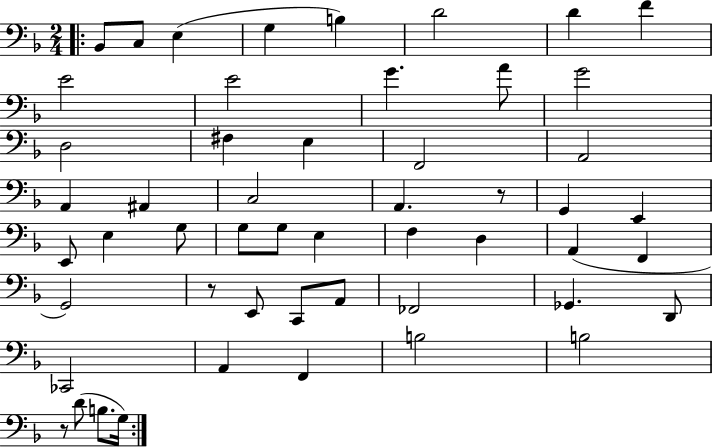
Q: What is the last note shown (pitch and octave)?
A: G3